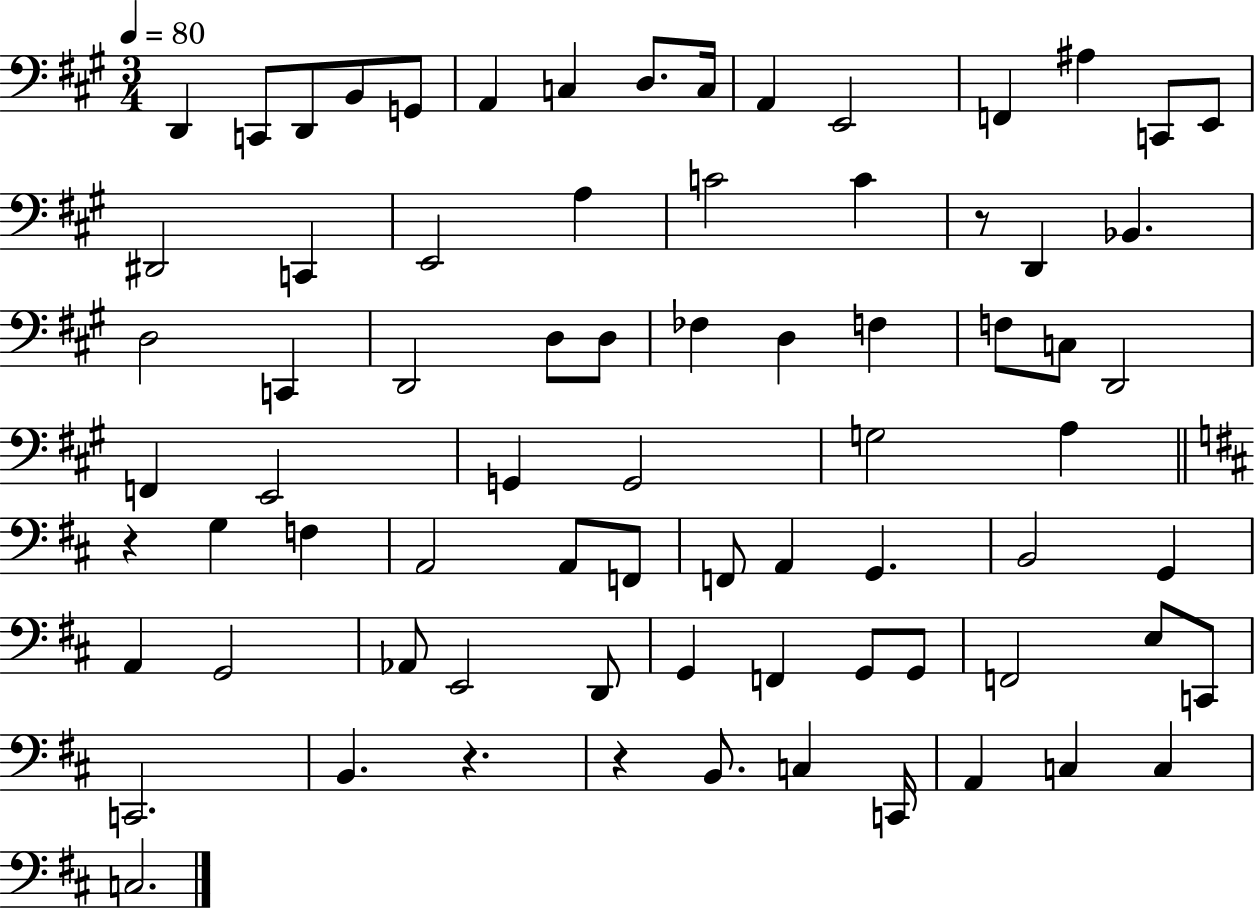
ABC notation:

X:1
T:
M:3/4
L:1/8
Q:1/4=80
K:A clef=bass
D,,2 =C,, D,, B,, =G,, | A,,2 =C,2 D,3/2 =C,/2 | A,,2 E,,4 | =F,,2 ^A,2 =C,, E,, |
^D,,4 =C,,2 | E,,4 A,2 | =C4 =C2 | z D,,2 _B,,3 |
D,4 =C,,2 | D,,4 D, D, | _F,2 D,2 =F,2 | =F, =C, D,,4 |
=F,,2 E,,4 | =G,,2 =G,,4 | =G,4 A,2 ||
K:Bm clef=bass
z2 G,2 =F,2 | A,,4 A,, =F,, | =F,, A,,2 G,,3 | B,,4 G,,2 |
A,,2 G,,4 | _A,, E,,4 D,, | G,,2 =F,,2 G,, G,, | =F,,4 E, =C,, |
=C,,6 | B,,3 z3 | z2 B,,3/2 =C,2 =C,,/2 | A,,2 =C,2 =C,2 |
=C,6 |]